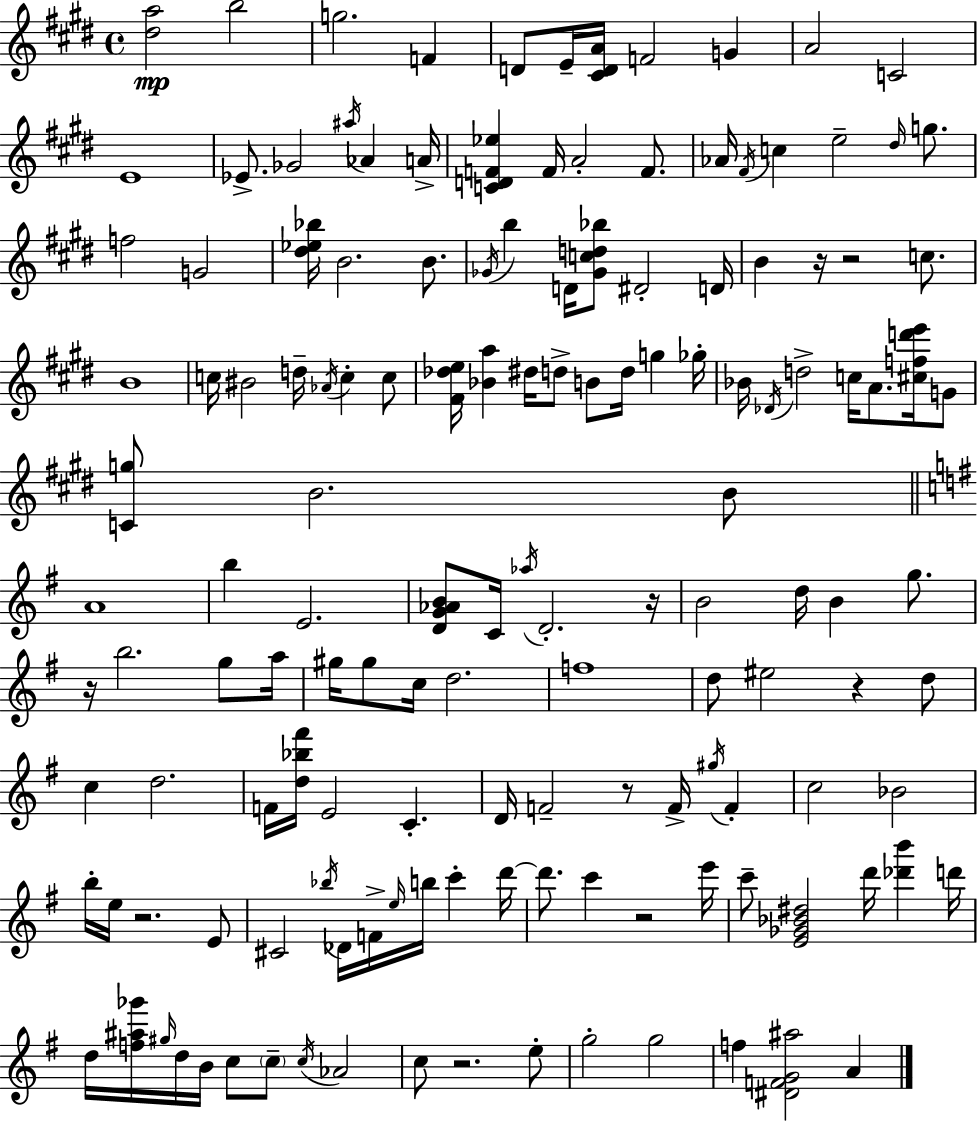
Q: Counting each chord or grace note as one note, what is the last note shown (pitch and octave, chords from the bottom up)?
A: A4